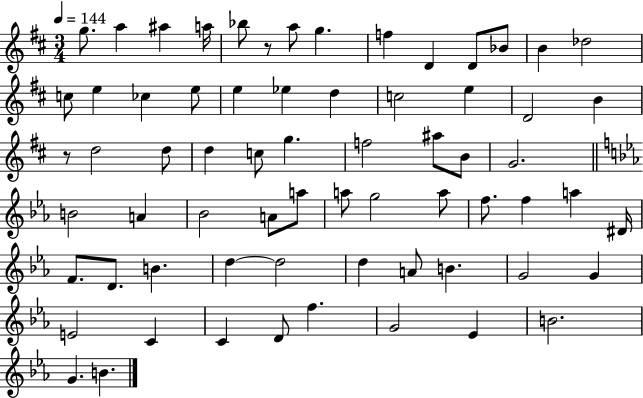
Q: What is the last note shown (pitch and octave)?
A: B4